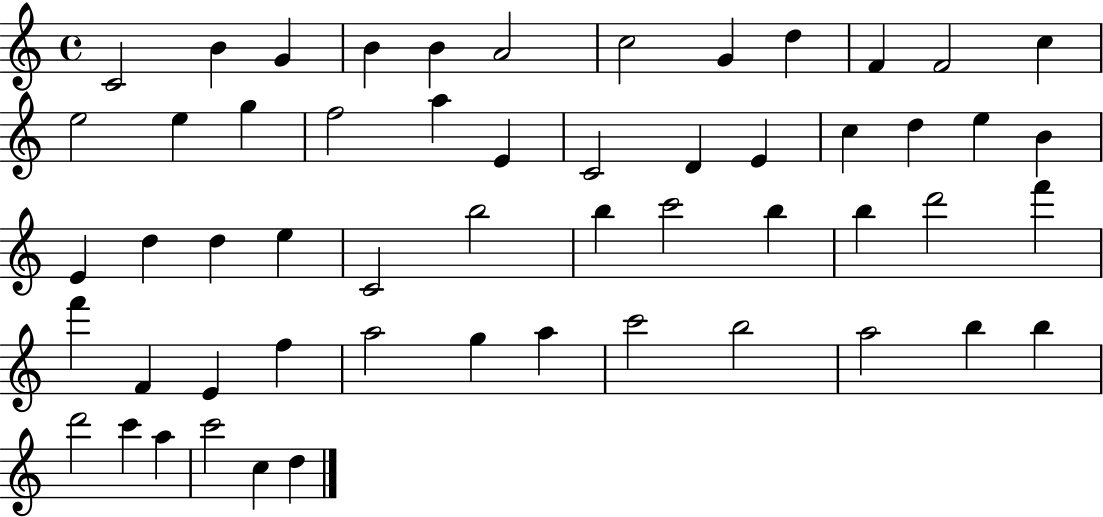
{
  \clef treble
  \time 4/4
  \defaultTimeSignature
  \key c \major
  c'2 b'4 g'4 | b'4 b'4 a'2 | c''2 g'4 d''4 | f'4 f'2 c''4 | \break e''2 e''4 g''4 | f''2 a''4 e'4 | c'2 d'4 e'4 | c''4 d''4 e''4 b'4 | \break e'4 d''4 d''4 e''4 | c'2 b''2 | b''4 c'''2 b''4 | b''4 d'''2 f'''4 | \break f'''4 f'4 e'4 f''4 | a''2 g''4 a''4 | c'''2 b''2 | a''2 b''4 b''4 | \break d'''2 c'''4 a''4 | c'''2 c''4 d''4 | \bar "|."
}